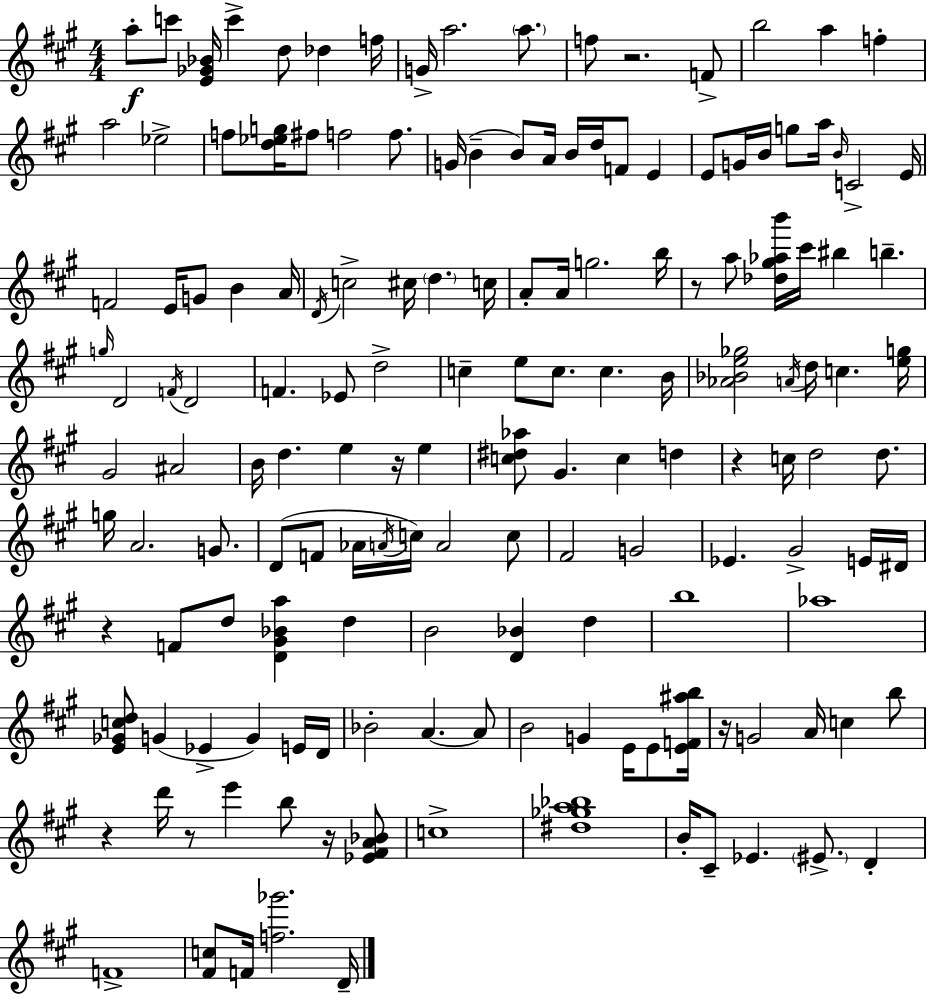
{
  \clef treble
  \numericTimeSignature
  \time 4/4
  \key a \major
  a''8-.\f c'''8 <e' ges' bes'>16 c'''4-> d''8 des''4 f''16 | g'16-> a''2. \parenthesize a''8. | f''8 r2. f'8-> | b''2 a''4 f''4-. | \break a''2 ees''2-> | f''8 <d'' ees'' g''>16 fis''8 f''2 f''8. | g'16( b'4-- b'8) a'16 b'16 d''16 f'8 e'4 | e'8 g'16 b'16 g''8 a''16 \grace { b'16 } c'2-> e'16 | \break f'2 e'16 g'8 b'4 a'16 | \acciaccatura { d'16 } c''2-> cis''16 \parenthesize d''4. c''16 | a'8-. a'16 g''2. b''16 | r8 a''8 <des'' gis'' aes'' b'''>16 cis'''16 bis''4 b''4.-- | \break \grace { g''16 } d'2 \acciaccatura { f'16 } d'2 | f'4. ees'8 d''2-> | c''4-- e''8 c''8. c''4. b'16 | <aes' bes' e'' ges''>2 \acciaccatura { a'16 } d''16 c''4. <e'' g''>16 | \break gis'2 ais'2 | b'16 d''4. e''4 r16 e''4 | <c'' dis'' aes''>8 gis'4. c''4 d''4 | r4 c''16 d''2 d''8. | \break g''16 a'2. g'8. | d'8( f'8 aes'16 \acciaccatura { a'16 } c''16) a'2 c''8 | fis'2 g'2 | ees'4. gis'2-> e'16 dis'16 | \break r4 f'8 d''8 <d' gis' bes' a''>4 d''4 | b'2 <d' bes'>4 d''4 | b''1 | aes''1 | \break <e' ges' c'' d''>8 g'4( ees'4-> g'4) e'16 d'16 | bes'2-. a'4.~ a'8 | b'2 g'4 e'16 e'8 <e' f' ais'' b''>16 | r16 g'2 a'16 c''4 b''8 | \break r4 d'''16 r8 e'''4 b''8 r16 <ees' fis' a' bes'>8 | c''1-> | <dis'' ges'' a'' bes''>1 | b'16-. cis'8-- ees'4. \parenthesize eis'8.-> d'4-. | \break f'1-> | <fis' c''>8 f'16 <f'' ges'''>2. d'16-- | \bar "|."
}